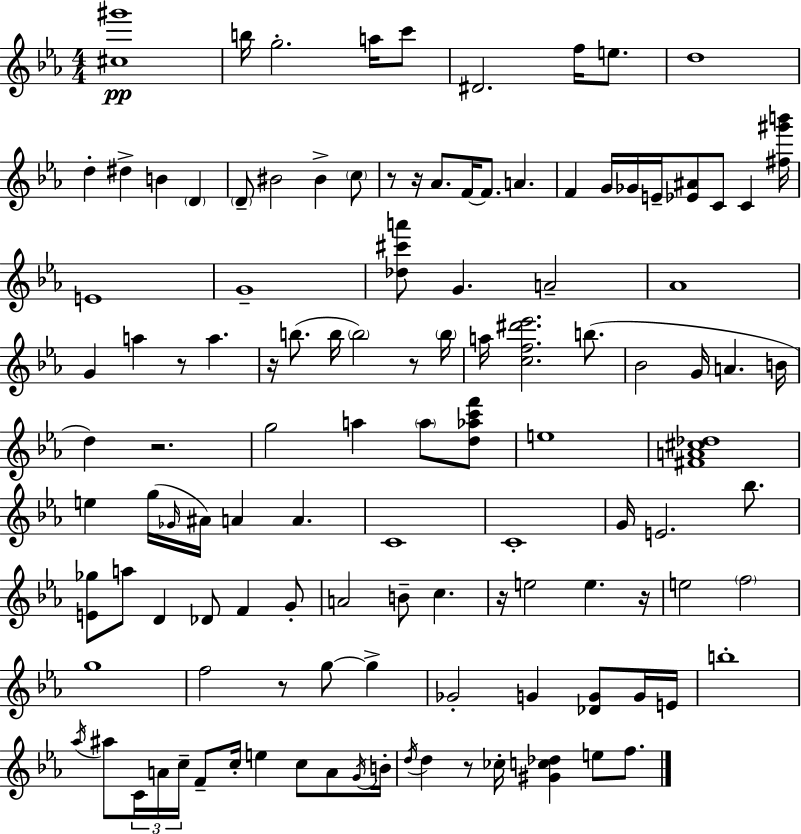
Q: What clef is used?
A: treble